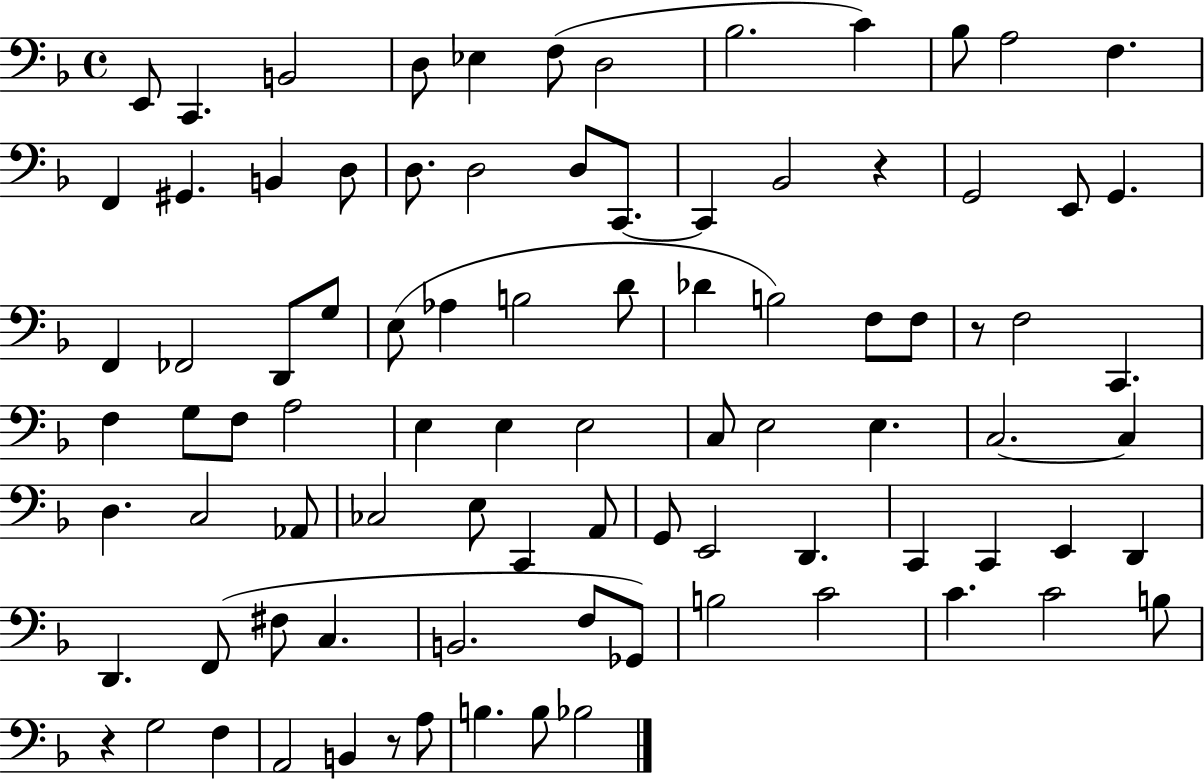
E2/e C2/q. B2/h D3/e Eb3/q F3/e D3/h Bb3/h. C4/q Bb3/e A3/h F3/q. F2/q G#2/q. B2/q D3/e D3/e. D3/h D3/e C2/e. C2/q Bb2/h R/q G2/h E2/e G2/q. F2/q Fb2/h D2/e G3/e E3/e Ab3/q B3/h D4/e Db4/q B3/h F3/e F3/e R/e F3/h C2/q. F3/q G3/e F3/e A3/h E3/q E3/q E3/h C3/e E3/h E3/q. C3/h. C3/q D3/q. C3/h Ab2/e Cb3/h E3/e C2/q A2/e G2/e E2/h D2/q. C2/q C2/q E2/q D2/q D2/q. F2/e F#3/e C3/q. B2/h. F3/e Gb2/e B3/h C4/h C4/q. C4/h B3/e R/q G3/h F3/q A2/h B2/q R/e A3/e B3/q. B3/e Bb3/h